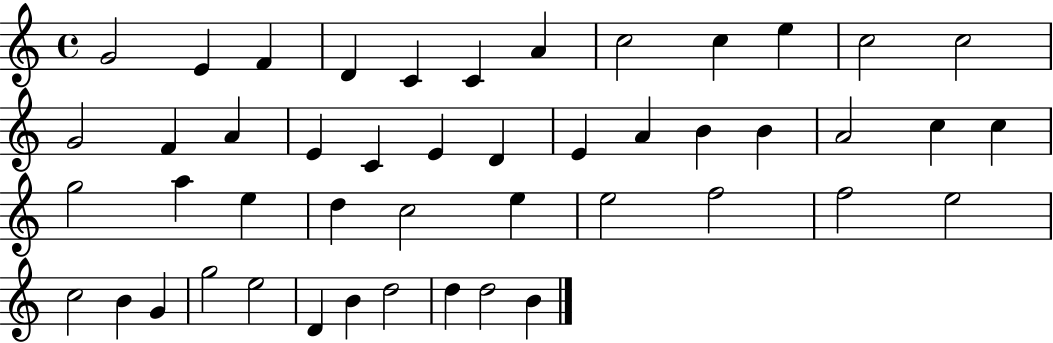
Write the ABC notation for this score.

X:1
T:
M:C
L:1/8
K:C
G4 E2 F2 | D2 C2 C2 A2 | c4 c2 e2 | c4 c4 |
G4 F2 A2 | E2 C2 E2 D2 | E2 A2 B2 B2 | A4 c2 c2 |
g4 a2 e2 | d2 c4 e2 | e4 f4 | f4 e4 |
c4 B2 G2 | g4 e4 | D2 B2 d4 | d2 d4 B2 |]